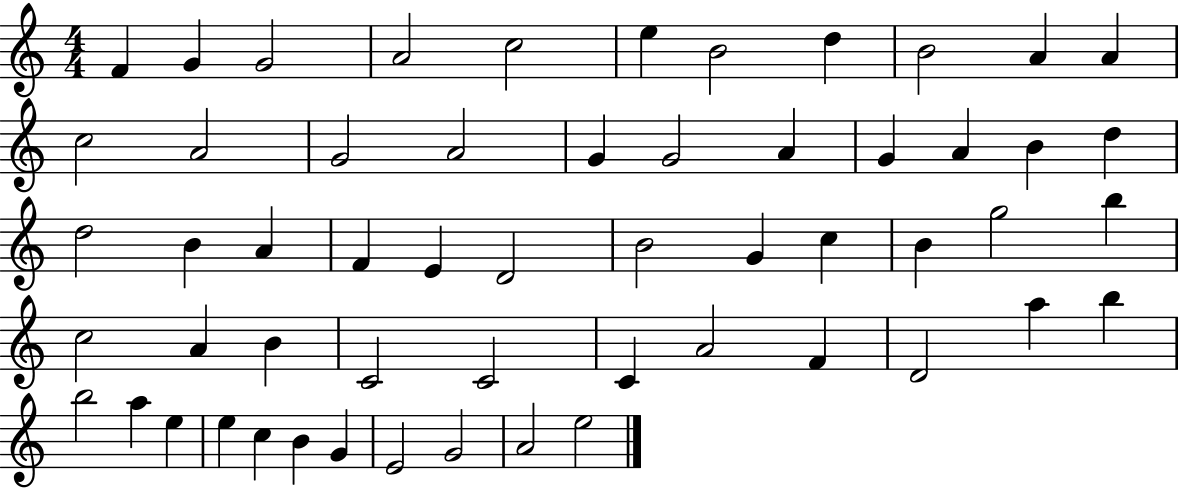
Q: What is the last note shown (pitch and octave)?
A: E5